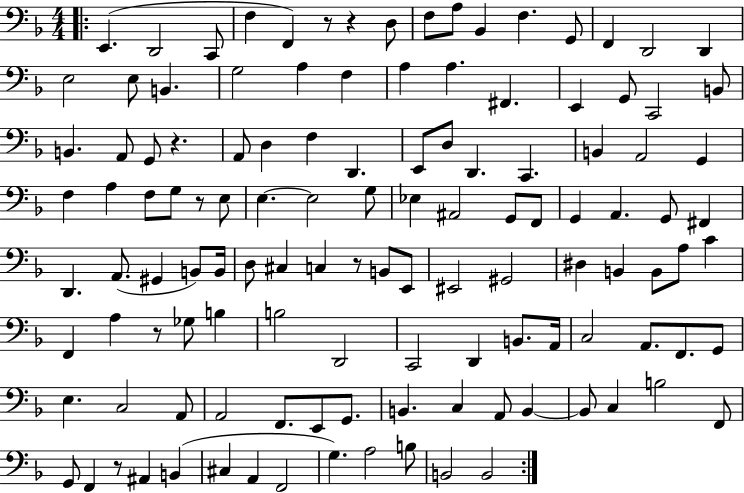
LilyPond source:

{
  \clef bass
  \numericTimeSignature
  \time 4/4
  \key f \major
  \repeat volta 2 { \bar ".|:" e,4.( d,2 c,8 | f4 f,4) r8 r4 d8 | f8 a8 bes,4 f4. g,8 | f,4 d,2 d,4 | \break e2 e8 b,4. | g2 a4 f4 | a4 a4. fis,4. | e,4 g,8 c,2 b,8 | \break b,4. a,8 g,8 r4. | a,8 d4 f4 d,4. | e,8 d8 d,4. c,4. | b,4 a,2 g,4 | \break f4 a4 f8 g8 r8 e8 | e4.~ e2 g8 | ees4 ais,2 g,8 f,8 | g,4 a,4. g,8 fis,4 | \break d,4. a,8.( gis,4 b,8) b,16 | d8 cis4 c4 r8 b,8 e,8 | eis,2 gis,2 | dis4 b,4 b,8 a8 c'4 | \break f,4 a4 r8 ges8 b4 | b2 d,2 | c,2 d,4 b,8. a,16 | c2 a,8. f,8. g,8 | \break e4. c2 a,8 | a,2 f,8. e,8 g,8. | b,4. c4 a,8 b,4~ | b,8 c4 b2 f,8 | \break g,8 f,4 r8 ais,4 b,4( | cis4 a,4 f,2 | g4.) a2 b8 | b,2 b,2 | \break }
}